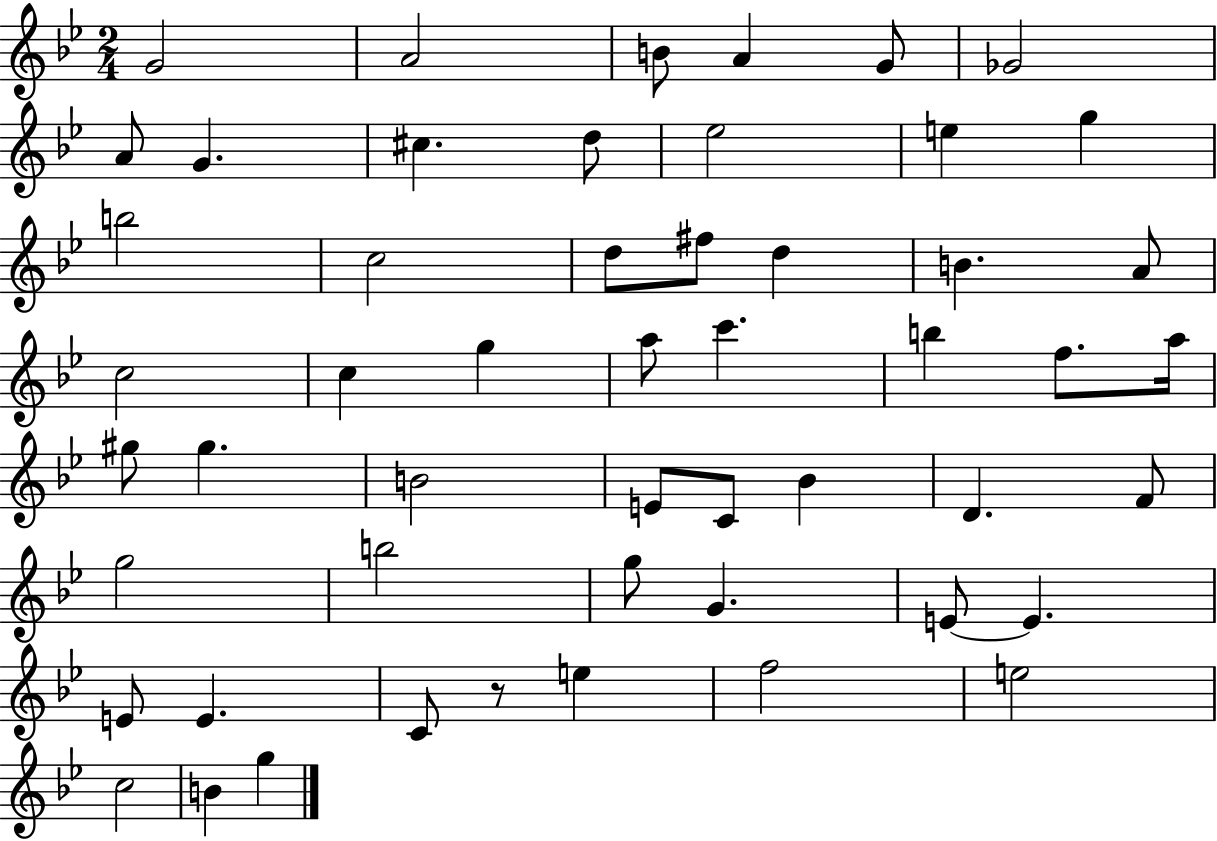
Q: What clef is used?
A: treble